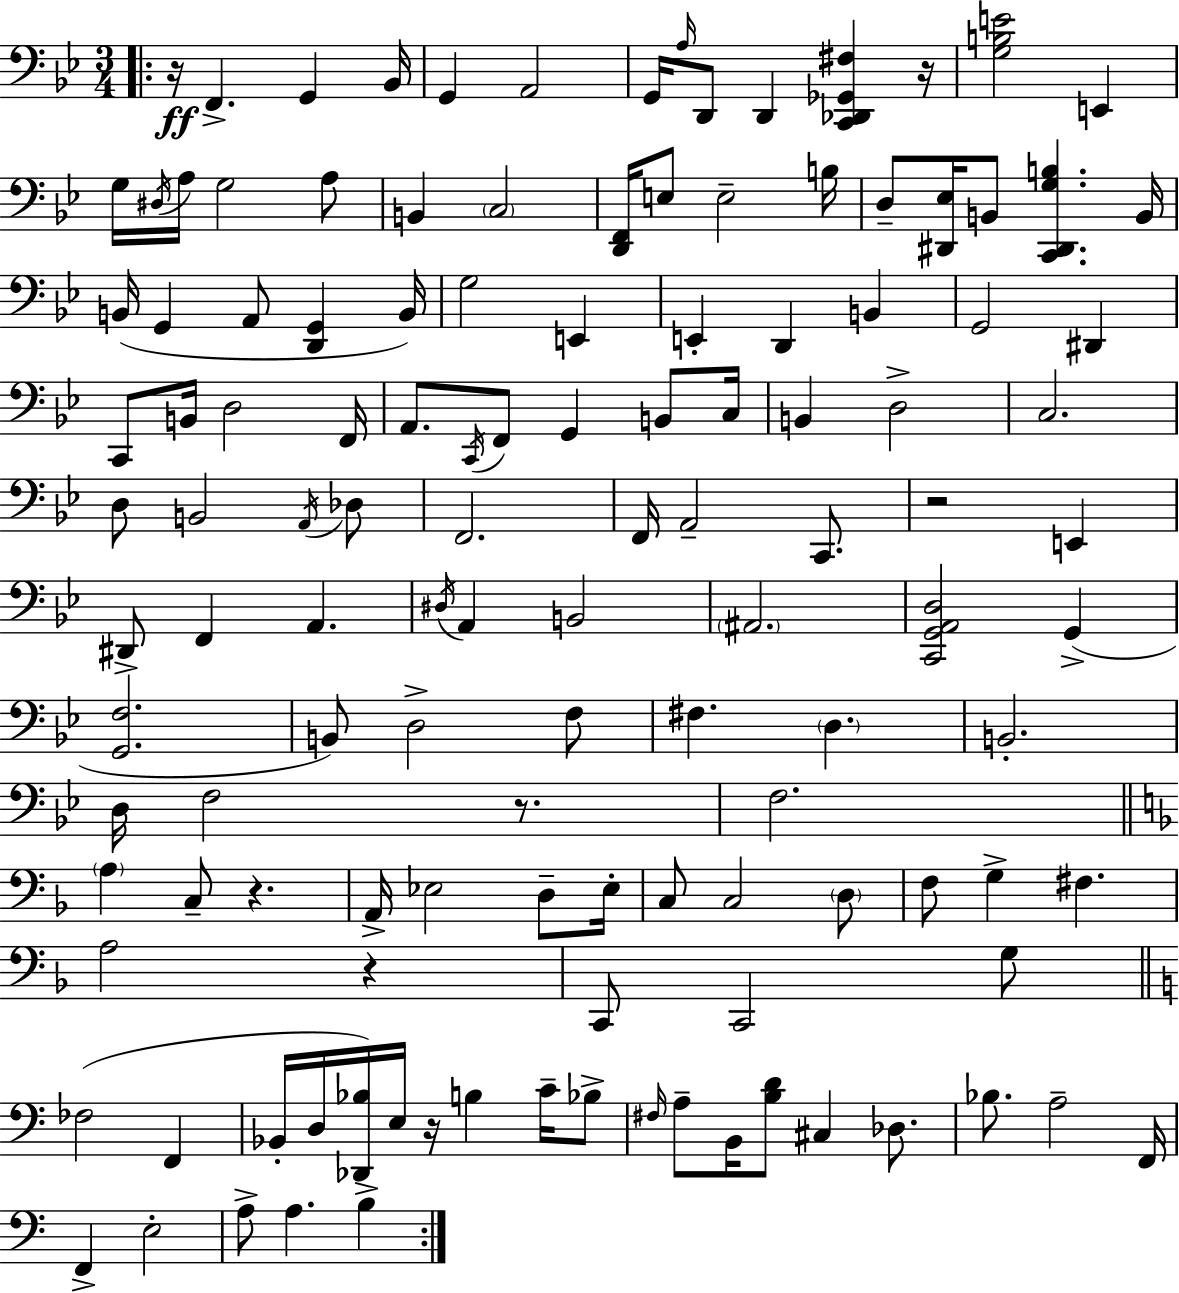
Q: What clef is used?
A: bass